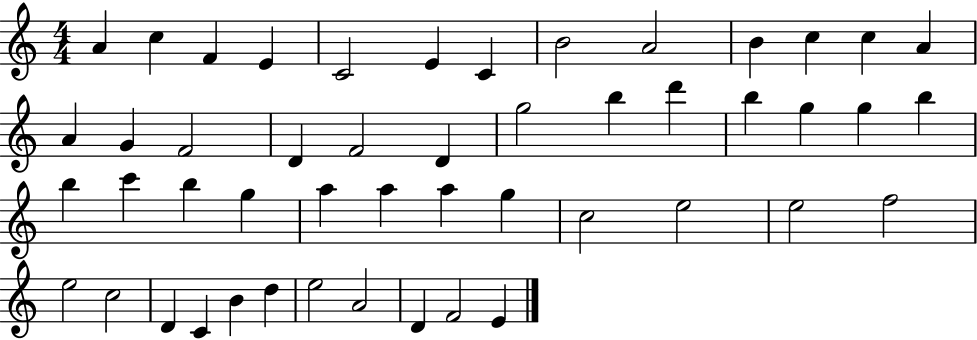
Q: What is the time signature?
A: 4/4